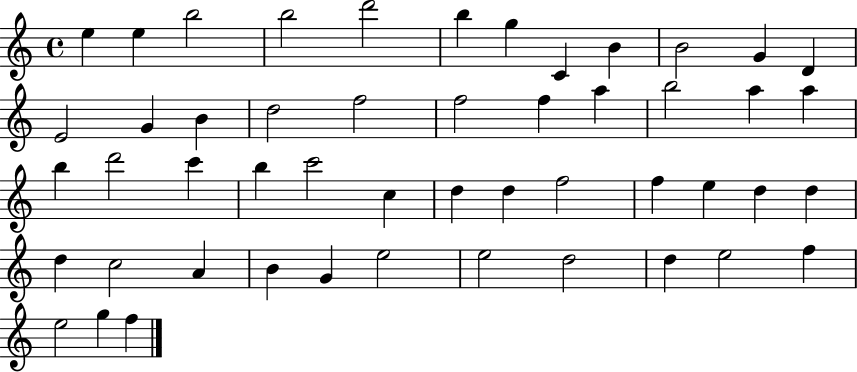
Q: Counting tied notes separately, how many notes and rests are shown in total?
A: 50